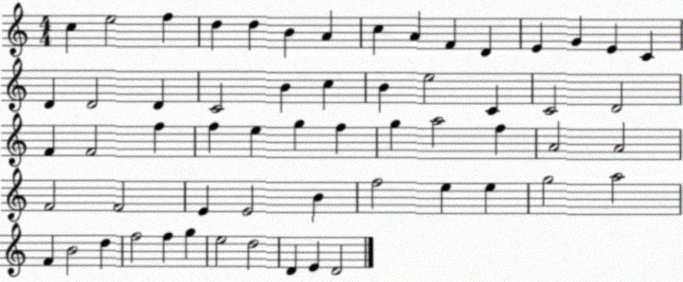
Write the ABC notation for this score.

X:1
T:
M:4/4
L:1/8
K:C
c2 e4 f2 | d2 d2 B2 A2 | c2 A2 F2 D2 | E2 G2 E2 C2 |
D2 D4 D2 | C4 B2 c2 | B2 e4 C2 | C4 D4 |
F2 F4 f2 | f2 e2 g2 f2 | g2 a4 f2 | A4 A4 |
F4 F4 | E2 E4 B2 | f4 e2 e2 | g4 a4 |
F2 B4 d2 | f4 f2 g2 | e4 d4 | D2 E2 D4 |]